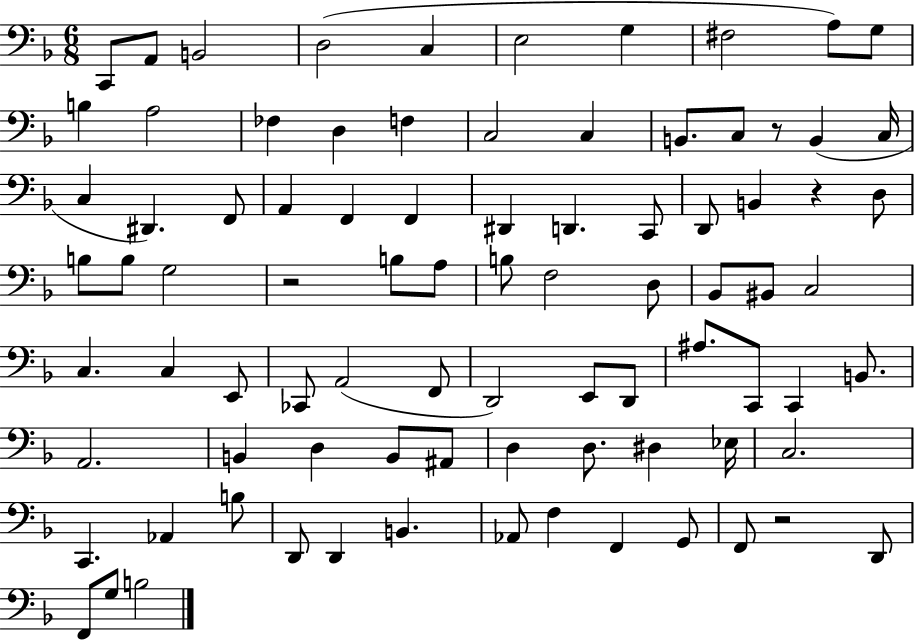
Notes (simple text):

C2/e A2/e B2/h D3/h C3/q E3/h G3/q F#3/h A3/e G3/e B3/q A3/h Fb3/q D3/q F3/q C3/h C3/q B2/e. C3/e R/e B2/q C3/s C3/q D#2/q. F2/e A2/q F2/q F2/q D#2/q D2/q. C2/e D2/e B2/q R/q D3/e B3/e B3/e G3/h R/h B3/e A3/e B3/e F3/h D3/e Bb2/e B#2/e C3/h C3/q. C3/q E2/e Cb2/e A2/h F2/e D2/h E2/e D2/e A#3/e. C2/e C2/q B2/e. A2/h. B2/q D3/q B2/e A#2/e D3/q D3/e. D#3/q Eb3/s C3/h. C2/q. Ab2/q B3/e D2/e D2/q B2/q. Ab2/e F3/q F2/q G2/e F2/e R/h D2/e F2/e G3/e B3/h